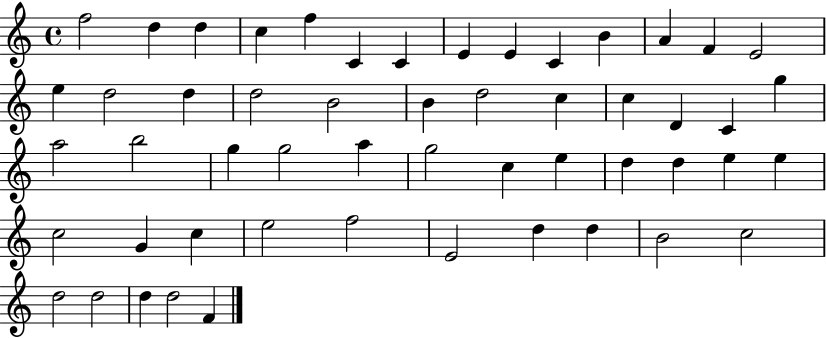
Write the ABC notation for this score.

X:1
T:
M:C
L:1/8
K:C
f4 d2 d2 | c2 f2 C2 C2 | E2 E2 C2 B2 | A2 F2 E4 |
e2 d4 d2 | d4 B4 | B2 d4 c2 | c2 D2 C2 g2 |
a4 b4 | g2 g4 a2 | g4 c2 e2 | d2 d2 e2 e2 |
c4 G2 c2 | e4 f4 | E4 d2 d2 | B4 c4 |
d4 d4 | d2 d4 F2 |]